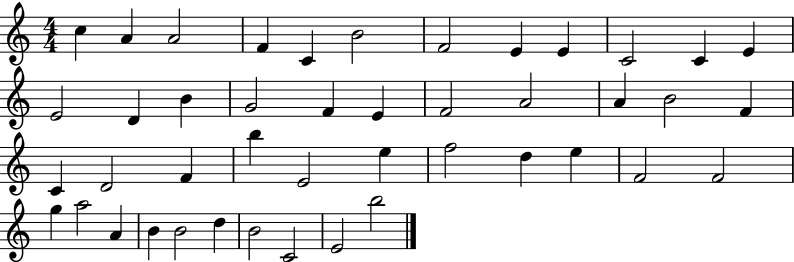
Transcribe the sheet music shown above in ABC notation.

X:1
T:
M:4/4
L:1/8
K:C
c2 A2 A4 | F2 C2 B4 | F4 E2 E2 | C4 C2 E2 |
E4 D2 B2 | G4 F2 E2 | F4 A4 | A2 B4 F2 |
C2 D4 F2 | b2 E4 e2 | f4 d2 e2 | F4 F4 |
g2 a4 A2 | B2 B4 d2 | B4 C4 | E4 b4 |]